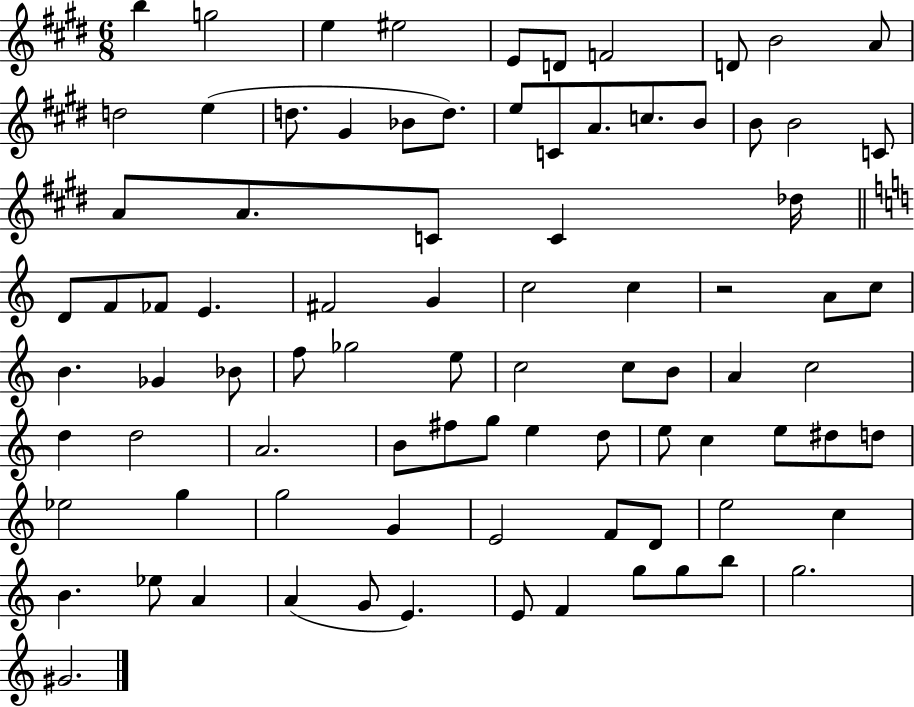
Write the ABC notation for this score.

X:1
T:
M:6/8
L:1/8
K:E
b2 =g4 | e2 ^e4 | E =D =F4 | =D B4 A |
=d4 (e2 | =d3/2 G2 _B =d3/2) | e =C A3/2 =c3/2 B | B B4 =C |
A A3/2 =C =C2 _d/2 ||
K:C
D F _F E3 | ^F4 G2 | c4 c2 | z4 A c |
B3 _G2 _B | f _g4 e | c4 c B | A2 c4 |
d2 d4 | A6 | B ^f g e2 d | e c2 e ^d =d |
_e4 g2 | g4 G2 | E4 F D | e4 c2 |
B3 _e A2 | (A2 G E3) | E F2 g g b | g6 |
^G6 |]